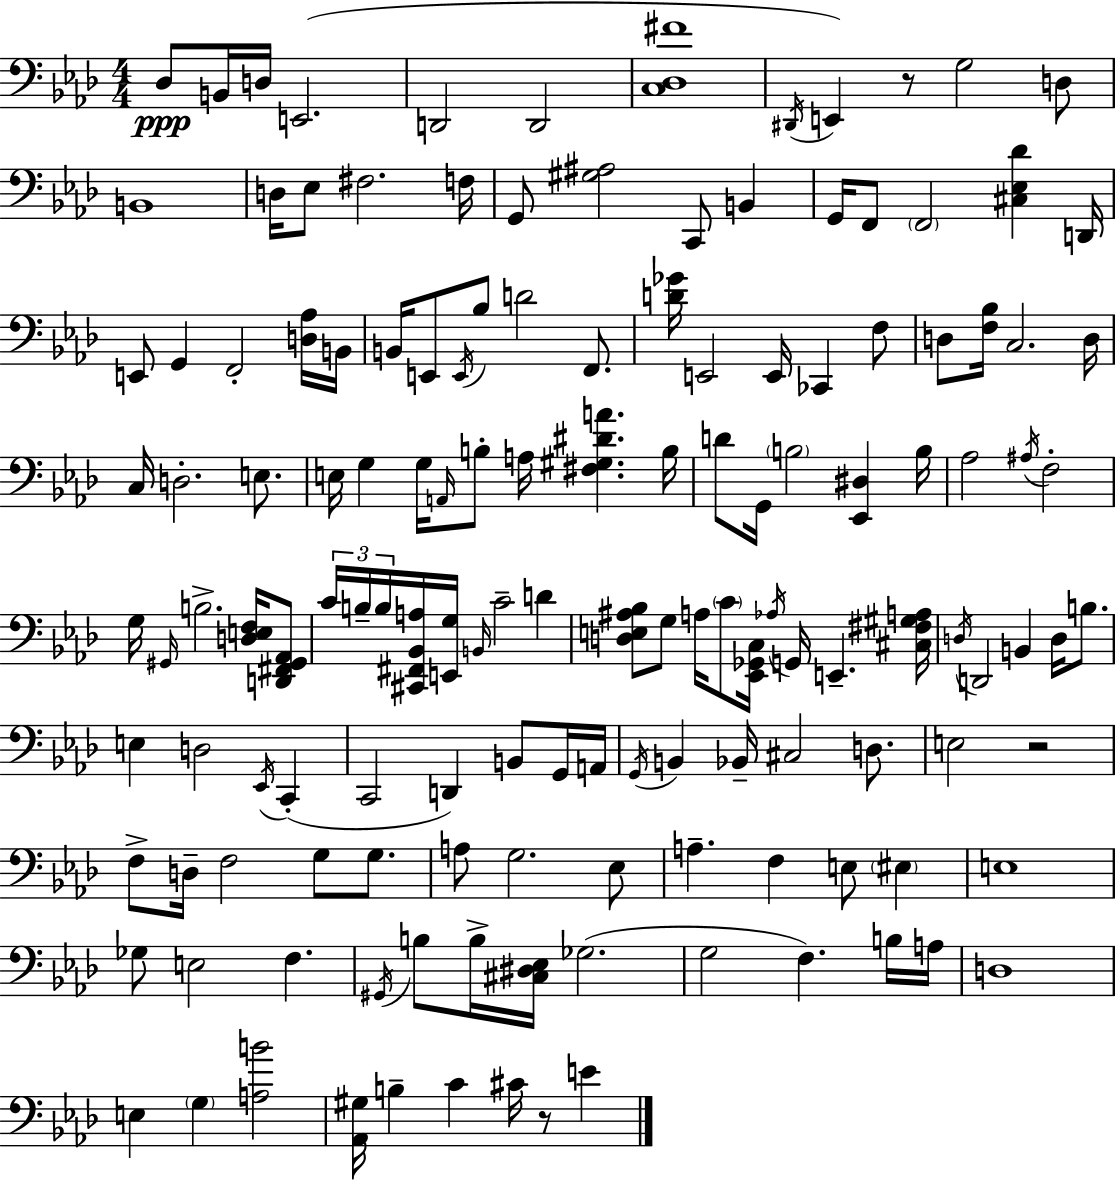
X:1
T:
M:4/4
L:1/8
K:Fm clef=bass
!ppp!D, =B,,/2 =D,/2 (=E,,6 | =D,,4 =D,,4 | [C,D,^F]8 | {/^D,,/2} =E,,2) z G,4 =D, |
=B,,8 | =D,/2 E, ^F,6 =F,/2 | G,, [^G,^A,]4 C,, =B,,2 | G,,/2 F,, F,,4 [^C,E,D]2 =D,,/2 |
=E,, G,,2 .F,,4 [=D,A,]/2 =B,,/2 | =B,,/2 =E,, {/=E,,/2} _B, =D4 F,,3/2 | [=D_G]/2 =E,,4 =E,,/2 _C,,2 F, | =D, [F,B,]/2 C,6 =D,/2 |
C,/2 .=D,6 =E,3/2 | =E,/2 G,2 G,/2 {=A,,/2} .=B, =A,/2 [^F,^G,^D=A]3 =B,/2 | =D G,,/2 =B,4 [E,,^D,]2 =B,/2 | A,4 {/^A,/2} .F,4 |
G,/2 {^G,,/2} !accent!=B,6 [=D,=E,F,]/2 [=D,,^F,,^G,,A,,] | (3C/2 !tenuto!=B,/2 =B,/2 [^C,,^F,,_B,,=A,]/2 [=E,,G,]/2 {=B,,/2} !tenuto!=C4 =D2 | [=D,=E,^A,B,] G, =A,/2 C [_E,,_G,,C,]/2 {/_A,/2} =G,,/2 !tenuto!=E,,3 [^C,^F,^G,=A,]/2 | {/=D,/2} =D,,4 =B,,2 =D,/2 =B,3/2 |
=E,2 =D,4 {/_E,,/2} (.C,,2 | C,,4 =D,,2) =B,, G,,/2 =A,,/2 | {/G,,/2} =B,,2 !tenuto!_B,,/2 ^C,4 =D,3/2 | =E,4 z4 |
!accent!F, !tenuto!=D,/2 F,4 G, G,3/2 | =A, G,6 E, | !tenuto!=A,3 F,2 =E, ^E,2 | =E,8 |
_G, =E,4 F,3 | {/^G,,/2} =B, !accent!=B,/2 [^C,^D,E,]/2 (_G,6 | G,4 F,3) =B,/2 =A,/2 | =D,8 |
=E,2 G,2 [=A,=B]4 | [A,,^G,]/2 !tenuto!=B,2 C2 ^C/2 z =E2 |]